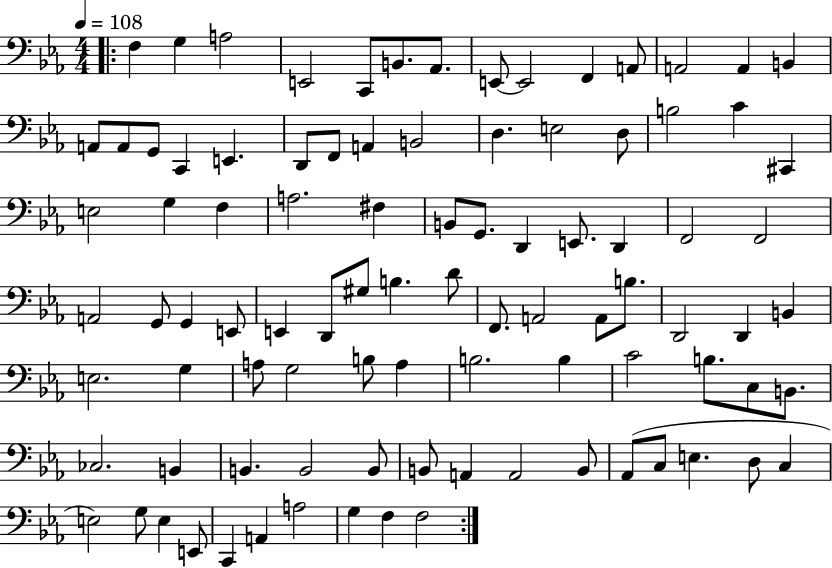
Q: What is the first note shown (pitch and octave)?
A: F3